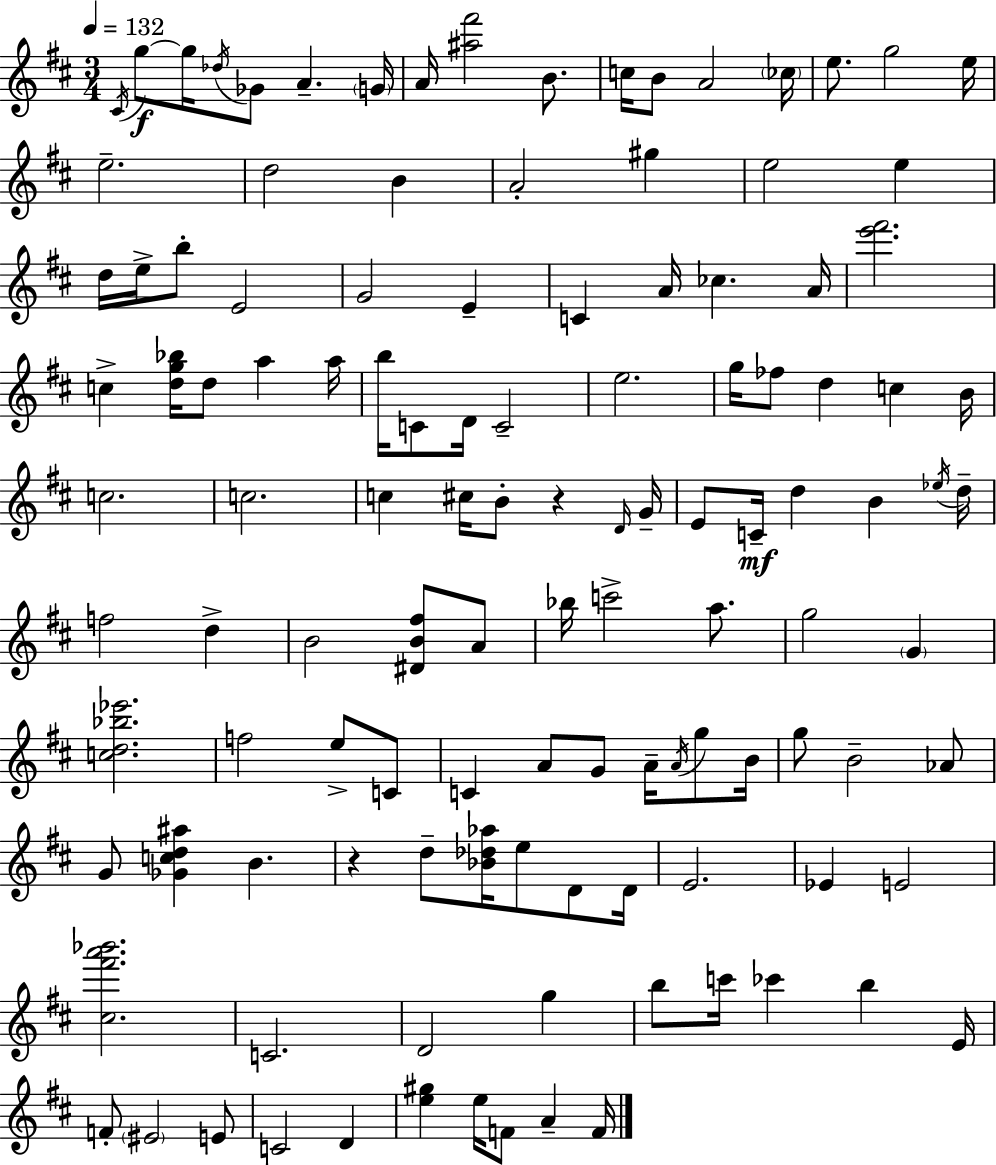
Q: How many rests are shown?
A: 2